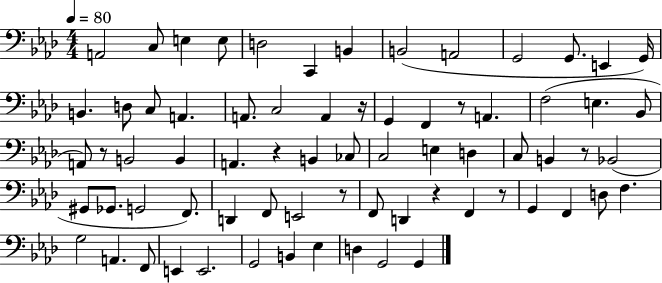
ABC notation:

X:1
T:
M:4/4
L:1/8
Q:1/4=80
K:Ab clef=bass
=A,,4 C, =E,2 =E, | =D,4 C,,2 =B,,2 | (=B,,4 =A,,4 | G,,4 G,,3/2 =E,,2 G,,/2) |
=B,,3 =D, C, =A,,3 | =A,,3/2 C,4 =A,,2 z/2 | G,,2 F,,2 z =A,,3 | (F,4 =E,3 B,, |
=A,,) z =B,,4 =B,,2 | =A,,3 z2 =B,,2 _C, | C,4 =E,2 =D,2 | C, =B,,2 z (_B,,4 |
^G,, _G,,3/2 =G,,4 F,,3/2) | =D,,2 F,, =E,,4 z | F,, =D,,2 z2 F,,2 z | G,,2 F,,2 =D, F,3 |
G,4 =A,,3 F,, | =E,,2 =E,,6 | G,,4 =B,,2 E,2 | =D,2 G,,4 G,,2 |]